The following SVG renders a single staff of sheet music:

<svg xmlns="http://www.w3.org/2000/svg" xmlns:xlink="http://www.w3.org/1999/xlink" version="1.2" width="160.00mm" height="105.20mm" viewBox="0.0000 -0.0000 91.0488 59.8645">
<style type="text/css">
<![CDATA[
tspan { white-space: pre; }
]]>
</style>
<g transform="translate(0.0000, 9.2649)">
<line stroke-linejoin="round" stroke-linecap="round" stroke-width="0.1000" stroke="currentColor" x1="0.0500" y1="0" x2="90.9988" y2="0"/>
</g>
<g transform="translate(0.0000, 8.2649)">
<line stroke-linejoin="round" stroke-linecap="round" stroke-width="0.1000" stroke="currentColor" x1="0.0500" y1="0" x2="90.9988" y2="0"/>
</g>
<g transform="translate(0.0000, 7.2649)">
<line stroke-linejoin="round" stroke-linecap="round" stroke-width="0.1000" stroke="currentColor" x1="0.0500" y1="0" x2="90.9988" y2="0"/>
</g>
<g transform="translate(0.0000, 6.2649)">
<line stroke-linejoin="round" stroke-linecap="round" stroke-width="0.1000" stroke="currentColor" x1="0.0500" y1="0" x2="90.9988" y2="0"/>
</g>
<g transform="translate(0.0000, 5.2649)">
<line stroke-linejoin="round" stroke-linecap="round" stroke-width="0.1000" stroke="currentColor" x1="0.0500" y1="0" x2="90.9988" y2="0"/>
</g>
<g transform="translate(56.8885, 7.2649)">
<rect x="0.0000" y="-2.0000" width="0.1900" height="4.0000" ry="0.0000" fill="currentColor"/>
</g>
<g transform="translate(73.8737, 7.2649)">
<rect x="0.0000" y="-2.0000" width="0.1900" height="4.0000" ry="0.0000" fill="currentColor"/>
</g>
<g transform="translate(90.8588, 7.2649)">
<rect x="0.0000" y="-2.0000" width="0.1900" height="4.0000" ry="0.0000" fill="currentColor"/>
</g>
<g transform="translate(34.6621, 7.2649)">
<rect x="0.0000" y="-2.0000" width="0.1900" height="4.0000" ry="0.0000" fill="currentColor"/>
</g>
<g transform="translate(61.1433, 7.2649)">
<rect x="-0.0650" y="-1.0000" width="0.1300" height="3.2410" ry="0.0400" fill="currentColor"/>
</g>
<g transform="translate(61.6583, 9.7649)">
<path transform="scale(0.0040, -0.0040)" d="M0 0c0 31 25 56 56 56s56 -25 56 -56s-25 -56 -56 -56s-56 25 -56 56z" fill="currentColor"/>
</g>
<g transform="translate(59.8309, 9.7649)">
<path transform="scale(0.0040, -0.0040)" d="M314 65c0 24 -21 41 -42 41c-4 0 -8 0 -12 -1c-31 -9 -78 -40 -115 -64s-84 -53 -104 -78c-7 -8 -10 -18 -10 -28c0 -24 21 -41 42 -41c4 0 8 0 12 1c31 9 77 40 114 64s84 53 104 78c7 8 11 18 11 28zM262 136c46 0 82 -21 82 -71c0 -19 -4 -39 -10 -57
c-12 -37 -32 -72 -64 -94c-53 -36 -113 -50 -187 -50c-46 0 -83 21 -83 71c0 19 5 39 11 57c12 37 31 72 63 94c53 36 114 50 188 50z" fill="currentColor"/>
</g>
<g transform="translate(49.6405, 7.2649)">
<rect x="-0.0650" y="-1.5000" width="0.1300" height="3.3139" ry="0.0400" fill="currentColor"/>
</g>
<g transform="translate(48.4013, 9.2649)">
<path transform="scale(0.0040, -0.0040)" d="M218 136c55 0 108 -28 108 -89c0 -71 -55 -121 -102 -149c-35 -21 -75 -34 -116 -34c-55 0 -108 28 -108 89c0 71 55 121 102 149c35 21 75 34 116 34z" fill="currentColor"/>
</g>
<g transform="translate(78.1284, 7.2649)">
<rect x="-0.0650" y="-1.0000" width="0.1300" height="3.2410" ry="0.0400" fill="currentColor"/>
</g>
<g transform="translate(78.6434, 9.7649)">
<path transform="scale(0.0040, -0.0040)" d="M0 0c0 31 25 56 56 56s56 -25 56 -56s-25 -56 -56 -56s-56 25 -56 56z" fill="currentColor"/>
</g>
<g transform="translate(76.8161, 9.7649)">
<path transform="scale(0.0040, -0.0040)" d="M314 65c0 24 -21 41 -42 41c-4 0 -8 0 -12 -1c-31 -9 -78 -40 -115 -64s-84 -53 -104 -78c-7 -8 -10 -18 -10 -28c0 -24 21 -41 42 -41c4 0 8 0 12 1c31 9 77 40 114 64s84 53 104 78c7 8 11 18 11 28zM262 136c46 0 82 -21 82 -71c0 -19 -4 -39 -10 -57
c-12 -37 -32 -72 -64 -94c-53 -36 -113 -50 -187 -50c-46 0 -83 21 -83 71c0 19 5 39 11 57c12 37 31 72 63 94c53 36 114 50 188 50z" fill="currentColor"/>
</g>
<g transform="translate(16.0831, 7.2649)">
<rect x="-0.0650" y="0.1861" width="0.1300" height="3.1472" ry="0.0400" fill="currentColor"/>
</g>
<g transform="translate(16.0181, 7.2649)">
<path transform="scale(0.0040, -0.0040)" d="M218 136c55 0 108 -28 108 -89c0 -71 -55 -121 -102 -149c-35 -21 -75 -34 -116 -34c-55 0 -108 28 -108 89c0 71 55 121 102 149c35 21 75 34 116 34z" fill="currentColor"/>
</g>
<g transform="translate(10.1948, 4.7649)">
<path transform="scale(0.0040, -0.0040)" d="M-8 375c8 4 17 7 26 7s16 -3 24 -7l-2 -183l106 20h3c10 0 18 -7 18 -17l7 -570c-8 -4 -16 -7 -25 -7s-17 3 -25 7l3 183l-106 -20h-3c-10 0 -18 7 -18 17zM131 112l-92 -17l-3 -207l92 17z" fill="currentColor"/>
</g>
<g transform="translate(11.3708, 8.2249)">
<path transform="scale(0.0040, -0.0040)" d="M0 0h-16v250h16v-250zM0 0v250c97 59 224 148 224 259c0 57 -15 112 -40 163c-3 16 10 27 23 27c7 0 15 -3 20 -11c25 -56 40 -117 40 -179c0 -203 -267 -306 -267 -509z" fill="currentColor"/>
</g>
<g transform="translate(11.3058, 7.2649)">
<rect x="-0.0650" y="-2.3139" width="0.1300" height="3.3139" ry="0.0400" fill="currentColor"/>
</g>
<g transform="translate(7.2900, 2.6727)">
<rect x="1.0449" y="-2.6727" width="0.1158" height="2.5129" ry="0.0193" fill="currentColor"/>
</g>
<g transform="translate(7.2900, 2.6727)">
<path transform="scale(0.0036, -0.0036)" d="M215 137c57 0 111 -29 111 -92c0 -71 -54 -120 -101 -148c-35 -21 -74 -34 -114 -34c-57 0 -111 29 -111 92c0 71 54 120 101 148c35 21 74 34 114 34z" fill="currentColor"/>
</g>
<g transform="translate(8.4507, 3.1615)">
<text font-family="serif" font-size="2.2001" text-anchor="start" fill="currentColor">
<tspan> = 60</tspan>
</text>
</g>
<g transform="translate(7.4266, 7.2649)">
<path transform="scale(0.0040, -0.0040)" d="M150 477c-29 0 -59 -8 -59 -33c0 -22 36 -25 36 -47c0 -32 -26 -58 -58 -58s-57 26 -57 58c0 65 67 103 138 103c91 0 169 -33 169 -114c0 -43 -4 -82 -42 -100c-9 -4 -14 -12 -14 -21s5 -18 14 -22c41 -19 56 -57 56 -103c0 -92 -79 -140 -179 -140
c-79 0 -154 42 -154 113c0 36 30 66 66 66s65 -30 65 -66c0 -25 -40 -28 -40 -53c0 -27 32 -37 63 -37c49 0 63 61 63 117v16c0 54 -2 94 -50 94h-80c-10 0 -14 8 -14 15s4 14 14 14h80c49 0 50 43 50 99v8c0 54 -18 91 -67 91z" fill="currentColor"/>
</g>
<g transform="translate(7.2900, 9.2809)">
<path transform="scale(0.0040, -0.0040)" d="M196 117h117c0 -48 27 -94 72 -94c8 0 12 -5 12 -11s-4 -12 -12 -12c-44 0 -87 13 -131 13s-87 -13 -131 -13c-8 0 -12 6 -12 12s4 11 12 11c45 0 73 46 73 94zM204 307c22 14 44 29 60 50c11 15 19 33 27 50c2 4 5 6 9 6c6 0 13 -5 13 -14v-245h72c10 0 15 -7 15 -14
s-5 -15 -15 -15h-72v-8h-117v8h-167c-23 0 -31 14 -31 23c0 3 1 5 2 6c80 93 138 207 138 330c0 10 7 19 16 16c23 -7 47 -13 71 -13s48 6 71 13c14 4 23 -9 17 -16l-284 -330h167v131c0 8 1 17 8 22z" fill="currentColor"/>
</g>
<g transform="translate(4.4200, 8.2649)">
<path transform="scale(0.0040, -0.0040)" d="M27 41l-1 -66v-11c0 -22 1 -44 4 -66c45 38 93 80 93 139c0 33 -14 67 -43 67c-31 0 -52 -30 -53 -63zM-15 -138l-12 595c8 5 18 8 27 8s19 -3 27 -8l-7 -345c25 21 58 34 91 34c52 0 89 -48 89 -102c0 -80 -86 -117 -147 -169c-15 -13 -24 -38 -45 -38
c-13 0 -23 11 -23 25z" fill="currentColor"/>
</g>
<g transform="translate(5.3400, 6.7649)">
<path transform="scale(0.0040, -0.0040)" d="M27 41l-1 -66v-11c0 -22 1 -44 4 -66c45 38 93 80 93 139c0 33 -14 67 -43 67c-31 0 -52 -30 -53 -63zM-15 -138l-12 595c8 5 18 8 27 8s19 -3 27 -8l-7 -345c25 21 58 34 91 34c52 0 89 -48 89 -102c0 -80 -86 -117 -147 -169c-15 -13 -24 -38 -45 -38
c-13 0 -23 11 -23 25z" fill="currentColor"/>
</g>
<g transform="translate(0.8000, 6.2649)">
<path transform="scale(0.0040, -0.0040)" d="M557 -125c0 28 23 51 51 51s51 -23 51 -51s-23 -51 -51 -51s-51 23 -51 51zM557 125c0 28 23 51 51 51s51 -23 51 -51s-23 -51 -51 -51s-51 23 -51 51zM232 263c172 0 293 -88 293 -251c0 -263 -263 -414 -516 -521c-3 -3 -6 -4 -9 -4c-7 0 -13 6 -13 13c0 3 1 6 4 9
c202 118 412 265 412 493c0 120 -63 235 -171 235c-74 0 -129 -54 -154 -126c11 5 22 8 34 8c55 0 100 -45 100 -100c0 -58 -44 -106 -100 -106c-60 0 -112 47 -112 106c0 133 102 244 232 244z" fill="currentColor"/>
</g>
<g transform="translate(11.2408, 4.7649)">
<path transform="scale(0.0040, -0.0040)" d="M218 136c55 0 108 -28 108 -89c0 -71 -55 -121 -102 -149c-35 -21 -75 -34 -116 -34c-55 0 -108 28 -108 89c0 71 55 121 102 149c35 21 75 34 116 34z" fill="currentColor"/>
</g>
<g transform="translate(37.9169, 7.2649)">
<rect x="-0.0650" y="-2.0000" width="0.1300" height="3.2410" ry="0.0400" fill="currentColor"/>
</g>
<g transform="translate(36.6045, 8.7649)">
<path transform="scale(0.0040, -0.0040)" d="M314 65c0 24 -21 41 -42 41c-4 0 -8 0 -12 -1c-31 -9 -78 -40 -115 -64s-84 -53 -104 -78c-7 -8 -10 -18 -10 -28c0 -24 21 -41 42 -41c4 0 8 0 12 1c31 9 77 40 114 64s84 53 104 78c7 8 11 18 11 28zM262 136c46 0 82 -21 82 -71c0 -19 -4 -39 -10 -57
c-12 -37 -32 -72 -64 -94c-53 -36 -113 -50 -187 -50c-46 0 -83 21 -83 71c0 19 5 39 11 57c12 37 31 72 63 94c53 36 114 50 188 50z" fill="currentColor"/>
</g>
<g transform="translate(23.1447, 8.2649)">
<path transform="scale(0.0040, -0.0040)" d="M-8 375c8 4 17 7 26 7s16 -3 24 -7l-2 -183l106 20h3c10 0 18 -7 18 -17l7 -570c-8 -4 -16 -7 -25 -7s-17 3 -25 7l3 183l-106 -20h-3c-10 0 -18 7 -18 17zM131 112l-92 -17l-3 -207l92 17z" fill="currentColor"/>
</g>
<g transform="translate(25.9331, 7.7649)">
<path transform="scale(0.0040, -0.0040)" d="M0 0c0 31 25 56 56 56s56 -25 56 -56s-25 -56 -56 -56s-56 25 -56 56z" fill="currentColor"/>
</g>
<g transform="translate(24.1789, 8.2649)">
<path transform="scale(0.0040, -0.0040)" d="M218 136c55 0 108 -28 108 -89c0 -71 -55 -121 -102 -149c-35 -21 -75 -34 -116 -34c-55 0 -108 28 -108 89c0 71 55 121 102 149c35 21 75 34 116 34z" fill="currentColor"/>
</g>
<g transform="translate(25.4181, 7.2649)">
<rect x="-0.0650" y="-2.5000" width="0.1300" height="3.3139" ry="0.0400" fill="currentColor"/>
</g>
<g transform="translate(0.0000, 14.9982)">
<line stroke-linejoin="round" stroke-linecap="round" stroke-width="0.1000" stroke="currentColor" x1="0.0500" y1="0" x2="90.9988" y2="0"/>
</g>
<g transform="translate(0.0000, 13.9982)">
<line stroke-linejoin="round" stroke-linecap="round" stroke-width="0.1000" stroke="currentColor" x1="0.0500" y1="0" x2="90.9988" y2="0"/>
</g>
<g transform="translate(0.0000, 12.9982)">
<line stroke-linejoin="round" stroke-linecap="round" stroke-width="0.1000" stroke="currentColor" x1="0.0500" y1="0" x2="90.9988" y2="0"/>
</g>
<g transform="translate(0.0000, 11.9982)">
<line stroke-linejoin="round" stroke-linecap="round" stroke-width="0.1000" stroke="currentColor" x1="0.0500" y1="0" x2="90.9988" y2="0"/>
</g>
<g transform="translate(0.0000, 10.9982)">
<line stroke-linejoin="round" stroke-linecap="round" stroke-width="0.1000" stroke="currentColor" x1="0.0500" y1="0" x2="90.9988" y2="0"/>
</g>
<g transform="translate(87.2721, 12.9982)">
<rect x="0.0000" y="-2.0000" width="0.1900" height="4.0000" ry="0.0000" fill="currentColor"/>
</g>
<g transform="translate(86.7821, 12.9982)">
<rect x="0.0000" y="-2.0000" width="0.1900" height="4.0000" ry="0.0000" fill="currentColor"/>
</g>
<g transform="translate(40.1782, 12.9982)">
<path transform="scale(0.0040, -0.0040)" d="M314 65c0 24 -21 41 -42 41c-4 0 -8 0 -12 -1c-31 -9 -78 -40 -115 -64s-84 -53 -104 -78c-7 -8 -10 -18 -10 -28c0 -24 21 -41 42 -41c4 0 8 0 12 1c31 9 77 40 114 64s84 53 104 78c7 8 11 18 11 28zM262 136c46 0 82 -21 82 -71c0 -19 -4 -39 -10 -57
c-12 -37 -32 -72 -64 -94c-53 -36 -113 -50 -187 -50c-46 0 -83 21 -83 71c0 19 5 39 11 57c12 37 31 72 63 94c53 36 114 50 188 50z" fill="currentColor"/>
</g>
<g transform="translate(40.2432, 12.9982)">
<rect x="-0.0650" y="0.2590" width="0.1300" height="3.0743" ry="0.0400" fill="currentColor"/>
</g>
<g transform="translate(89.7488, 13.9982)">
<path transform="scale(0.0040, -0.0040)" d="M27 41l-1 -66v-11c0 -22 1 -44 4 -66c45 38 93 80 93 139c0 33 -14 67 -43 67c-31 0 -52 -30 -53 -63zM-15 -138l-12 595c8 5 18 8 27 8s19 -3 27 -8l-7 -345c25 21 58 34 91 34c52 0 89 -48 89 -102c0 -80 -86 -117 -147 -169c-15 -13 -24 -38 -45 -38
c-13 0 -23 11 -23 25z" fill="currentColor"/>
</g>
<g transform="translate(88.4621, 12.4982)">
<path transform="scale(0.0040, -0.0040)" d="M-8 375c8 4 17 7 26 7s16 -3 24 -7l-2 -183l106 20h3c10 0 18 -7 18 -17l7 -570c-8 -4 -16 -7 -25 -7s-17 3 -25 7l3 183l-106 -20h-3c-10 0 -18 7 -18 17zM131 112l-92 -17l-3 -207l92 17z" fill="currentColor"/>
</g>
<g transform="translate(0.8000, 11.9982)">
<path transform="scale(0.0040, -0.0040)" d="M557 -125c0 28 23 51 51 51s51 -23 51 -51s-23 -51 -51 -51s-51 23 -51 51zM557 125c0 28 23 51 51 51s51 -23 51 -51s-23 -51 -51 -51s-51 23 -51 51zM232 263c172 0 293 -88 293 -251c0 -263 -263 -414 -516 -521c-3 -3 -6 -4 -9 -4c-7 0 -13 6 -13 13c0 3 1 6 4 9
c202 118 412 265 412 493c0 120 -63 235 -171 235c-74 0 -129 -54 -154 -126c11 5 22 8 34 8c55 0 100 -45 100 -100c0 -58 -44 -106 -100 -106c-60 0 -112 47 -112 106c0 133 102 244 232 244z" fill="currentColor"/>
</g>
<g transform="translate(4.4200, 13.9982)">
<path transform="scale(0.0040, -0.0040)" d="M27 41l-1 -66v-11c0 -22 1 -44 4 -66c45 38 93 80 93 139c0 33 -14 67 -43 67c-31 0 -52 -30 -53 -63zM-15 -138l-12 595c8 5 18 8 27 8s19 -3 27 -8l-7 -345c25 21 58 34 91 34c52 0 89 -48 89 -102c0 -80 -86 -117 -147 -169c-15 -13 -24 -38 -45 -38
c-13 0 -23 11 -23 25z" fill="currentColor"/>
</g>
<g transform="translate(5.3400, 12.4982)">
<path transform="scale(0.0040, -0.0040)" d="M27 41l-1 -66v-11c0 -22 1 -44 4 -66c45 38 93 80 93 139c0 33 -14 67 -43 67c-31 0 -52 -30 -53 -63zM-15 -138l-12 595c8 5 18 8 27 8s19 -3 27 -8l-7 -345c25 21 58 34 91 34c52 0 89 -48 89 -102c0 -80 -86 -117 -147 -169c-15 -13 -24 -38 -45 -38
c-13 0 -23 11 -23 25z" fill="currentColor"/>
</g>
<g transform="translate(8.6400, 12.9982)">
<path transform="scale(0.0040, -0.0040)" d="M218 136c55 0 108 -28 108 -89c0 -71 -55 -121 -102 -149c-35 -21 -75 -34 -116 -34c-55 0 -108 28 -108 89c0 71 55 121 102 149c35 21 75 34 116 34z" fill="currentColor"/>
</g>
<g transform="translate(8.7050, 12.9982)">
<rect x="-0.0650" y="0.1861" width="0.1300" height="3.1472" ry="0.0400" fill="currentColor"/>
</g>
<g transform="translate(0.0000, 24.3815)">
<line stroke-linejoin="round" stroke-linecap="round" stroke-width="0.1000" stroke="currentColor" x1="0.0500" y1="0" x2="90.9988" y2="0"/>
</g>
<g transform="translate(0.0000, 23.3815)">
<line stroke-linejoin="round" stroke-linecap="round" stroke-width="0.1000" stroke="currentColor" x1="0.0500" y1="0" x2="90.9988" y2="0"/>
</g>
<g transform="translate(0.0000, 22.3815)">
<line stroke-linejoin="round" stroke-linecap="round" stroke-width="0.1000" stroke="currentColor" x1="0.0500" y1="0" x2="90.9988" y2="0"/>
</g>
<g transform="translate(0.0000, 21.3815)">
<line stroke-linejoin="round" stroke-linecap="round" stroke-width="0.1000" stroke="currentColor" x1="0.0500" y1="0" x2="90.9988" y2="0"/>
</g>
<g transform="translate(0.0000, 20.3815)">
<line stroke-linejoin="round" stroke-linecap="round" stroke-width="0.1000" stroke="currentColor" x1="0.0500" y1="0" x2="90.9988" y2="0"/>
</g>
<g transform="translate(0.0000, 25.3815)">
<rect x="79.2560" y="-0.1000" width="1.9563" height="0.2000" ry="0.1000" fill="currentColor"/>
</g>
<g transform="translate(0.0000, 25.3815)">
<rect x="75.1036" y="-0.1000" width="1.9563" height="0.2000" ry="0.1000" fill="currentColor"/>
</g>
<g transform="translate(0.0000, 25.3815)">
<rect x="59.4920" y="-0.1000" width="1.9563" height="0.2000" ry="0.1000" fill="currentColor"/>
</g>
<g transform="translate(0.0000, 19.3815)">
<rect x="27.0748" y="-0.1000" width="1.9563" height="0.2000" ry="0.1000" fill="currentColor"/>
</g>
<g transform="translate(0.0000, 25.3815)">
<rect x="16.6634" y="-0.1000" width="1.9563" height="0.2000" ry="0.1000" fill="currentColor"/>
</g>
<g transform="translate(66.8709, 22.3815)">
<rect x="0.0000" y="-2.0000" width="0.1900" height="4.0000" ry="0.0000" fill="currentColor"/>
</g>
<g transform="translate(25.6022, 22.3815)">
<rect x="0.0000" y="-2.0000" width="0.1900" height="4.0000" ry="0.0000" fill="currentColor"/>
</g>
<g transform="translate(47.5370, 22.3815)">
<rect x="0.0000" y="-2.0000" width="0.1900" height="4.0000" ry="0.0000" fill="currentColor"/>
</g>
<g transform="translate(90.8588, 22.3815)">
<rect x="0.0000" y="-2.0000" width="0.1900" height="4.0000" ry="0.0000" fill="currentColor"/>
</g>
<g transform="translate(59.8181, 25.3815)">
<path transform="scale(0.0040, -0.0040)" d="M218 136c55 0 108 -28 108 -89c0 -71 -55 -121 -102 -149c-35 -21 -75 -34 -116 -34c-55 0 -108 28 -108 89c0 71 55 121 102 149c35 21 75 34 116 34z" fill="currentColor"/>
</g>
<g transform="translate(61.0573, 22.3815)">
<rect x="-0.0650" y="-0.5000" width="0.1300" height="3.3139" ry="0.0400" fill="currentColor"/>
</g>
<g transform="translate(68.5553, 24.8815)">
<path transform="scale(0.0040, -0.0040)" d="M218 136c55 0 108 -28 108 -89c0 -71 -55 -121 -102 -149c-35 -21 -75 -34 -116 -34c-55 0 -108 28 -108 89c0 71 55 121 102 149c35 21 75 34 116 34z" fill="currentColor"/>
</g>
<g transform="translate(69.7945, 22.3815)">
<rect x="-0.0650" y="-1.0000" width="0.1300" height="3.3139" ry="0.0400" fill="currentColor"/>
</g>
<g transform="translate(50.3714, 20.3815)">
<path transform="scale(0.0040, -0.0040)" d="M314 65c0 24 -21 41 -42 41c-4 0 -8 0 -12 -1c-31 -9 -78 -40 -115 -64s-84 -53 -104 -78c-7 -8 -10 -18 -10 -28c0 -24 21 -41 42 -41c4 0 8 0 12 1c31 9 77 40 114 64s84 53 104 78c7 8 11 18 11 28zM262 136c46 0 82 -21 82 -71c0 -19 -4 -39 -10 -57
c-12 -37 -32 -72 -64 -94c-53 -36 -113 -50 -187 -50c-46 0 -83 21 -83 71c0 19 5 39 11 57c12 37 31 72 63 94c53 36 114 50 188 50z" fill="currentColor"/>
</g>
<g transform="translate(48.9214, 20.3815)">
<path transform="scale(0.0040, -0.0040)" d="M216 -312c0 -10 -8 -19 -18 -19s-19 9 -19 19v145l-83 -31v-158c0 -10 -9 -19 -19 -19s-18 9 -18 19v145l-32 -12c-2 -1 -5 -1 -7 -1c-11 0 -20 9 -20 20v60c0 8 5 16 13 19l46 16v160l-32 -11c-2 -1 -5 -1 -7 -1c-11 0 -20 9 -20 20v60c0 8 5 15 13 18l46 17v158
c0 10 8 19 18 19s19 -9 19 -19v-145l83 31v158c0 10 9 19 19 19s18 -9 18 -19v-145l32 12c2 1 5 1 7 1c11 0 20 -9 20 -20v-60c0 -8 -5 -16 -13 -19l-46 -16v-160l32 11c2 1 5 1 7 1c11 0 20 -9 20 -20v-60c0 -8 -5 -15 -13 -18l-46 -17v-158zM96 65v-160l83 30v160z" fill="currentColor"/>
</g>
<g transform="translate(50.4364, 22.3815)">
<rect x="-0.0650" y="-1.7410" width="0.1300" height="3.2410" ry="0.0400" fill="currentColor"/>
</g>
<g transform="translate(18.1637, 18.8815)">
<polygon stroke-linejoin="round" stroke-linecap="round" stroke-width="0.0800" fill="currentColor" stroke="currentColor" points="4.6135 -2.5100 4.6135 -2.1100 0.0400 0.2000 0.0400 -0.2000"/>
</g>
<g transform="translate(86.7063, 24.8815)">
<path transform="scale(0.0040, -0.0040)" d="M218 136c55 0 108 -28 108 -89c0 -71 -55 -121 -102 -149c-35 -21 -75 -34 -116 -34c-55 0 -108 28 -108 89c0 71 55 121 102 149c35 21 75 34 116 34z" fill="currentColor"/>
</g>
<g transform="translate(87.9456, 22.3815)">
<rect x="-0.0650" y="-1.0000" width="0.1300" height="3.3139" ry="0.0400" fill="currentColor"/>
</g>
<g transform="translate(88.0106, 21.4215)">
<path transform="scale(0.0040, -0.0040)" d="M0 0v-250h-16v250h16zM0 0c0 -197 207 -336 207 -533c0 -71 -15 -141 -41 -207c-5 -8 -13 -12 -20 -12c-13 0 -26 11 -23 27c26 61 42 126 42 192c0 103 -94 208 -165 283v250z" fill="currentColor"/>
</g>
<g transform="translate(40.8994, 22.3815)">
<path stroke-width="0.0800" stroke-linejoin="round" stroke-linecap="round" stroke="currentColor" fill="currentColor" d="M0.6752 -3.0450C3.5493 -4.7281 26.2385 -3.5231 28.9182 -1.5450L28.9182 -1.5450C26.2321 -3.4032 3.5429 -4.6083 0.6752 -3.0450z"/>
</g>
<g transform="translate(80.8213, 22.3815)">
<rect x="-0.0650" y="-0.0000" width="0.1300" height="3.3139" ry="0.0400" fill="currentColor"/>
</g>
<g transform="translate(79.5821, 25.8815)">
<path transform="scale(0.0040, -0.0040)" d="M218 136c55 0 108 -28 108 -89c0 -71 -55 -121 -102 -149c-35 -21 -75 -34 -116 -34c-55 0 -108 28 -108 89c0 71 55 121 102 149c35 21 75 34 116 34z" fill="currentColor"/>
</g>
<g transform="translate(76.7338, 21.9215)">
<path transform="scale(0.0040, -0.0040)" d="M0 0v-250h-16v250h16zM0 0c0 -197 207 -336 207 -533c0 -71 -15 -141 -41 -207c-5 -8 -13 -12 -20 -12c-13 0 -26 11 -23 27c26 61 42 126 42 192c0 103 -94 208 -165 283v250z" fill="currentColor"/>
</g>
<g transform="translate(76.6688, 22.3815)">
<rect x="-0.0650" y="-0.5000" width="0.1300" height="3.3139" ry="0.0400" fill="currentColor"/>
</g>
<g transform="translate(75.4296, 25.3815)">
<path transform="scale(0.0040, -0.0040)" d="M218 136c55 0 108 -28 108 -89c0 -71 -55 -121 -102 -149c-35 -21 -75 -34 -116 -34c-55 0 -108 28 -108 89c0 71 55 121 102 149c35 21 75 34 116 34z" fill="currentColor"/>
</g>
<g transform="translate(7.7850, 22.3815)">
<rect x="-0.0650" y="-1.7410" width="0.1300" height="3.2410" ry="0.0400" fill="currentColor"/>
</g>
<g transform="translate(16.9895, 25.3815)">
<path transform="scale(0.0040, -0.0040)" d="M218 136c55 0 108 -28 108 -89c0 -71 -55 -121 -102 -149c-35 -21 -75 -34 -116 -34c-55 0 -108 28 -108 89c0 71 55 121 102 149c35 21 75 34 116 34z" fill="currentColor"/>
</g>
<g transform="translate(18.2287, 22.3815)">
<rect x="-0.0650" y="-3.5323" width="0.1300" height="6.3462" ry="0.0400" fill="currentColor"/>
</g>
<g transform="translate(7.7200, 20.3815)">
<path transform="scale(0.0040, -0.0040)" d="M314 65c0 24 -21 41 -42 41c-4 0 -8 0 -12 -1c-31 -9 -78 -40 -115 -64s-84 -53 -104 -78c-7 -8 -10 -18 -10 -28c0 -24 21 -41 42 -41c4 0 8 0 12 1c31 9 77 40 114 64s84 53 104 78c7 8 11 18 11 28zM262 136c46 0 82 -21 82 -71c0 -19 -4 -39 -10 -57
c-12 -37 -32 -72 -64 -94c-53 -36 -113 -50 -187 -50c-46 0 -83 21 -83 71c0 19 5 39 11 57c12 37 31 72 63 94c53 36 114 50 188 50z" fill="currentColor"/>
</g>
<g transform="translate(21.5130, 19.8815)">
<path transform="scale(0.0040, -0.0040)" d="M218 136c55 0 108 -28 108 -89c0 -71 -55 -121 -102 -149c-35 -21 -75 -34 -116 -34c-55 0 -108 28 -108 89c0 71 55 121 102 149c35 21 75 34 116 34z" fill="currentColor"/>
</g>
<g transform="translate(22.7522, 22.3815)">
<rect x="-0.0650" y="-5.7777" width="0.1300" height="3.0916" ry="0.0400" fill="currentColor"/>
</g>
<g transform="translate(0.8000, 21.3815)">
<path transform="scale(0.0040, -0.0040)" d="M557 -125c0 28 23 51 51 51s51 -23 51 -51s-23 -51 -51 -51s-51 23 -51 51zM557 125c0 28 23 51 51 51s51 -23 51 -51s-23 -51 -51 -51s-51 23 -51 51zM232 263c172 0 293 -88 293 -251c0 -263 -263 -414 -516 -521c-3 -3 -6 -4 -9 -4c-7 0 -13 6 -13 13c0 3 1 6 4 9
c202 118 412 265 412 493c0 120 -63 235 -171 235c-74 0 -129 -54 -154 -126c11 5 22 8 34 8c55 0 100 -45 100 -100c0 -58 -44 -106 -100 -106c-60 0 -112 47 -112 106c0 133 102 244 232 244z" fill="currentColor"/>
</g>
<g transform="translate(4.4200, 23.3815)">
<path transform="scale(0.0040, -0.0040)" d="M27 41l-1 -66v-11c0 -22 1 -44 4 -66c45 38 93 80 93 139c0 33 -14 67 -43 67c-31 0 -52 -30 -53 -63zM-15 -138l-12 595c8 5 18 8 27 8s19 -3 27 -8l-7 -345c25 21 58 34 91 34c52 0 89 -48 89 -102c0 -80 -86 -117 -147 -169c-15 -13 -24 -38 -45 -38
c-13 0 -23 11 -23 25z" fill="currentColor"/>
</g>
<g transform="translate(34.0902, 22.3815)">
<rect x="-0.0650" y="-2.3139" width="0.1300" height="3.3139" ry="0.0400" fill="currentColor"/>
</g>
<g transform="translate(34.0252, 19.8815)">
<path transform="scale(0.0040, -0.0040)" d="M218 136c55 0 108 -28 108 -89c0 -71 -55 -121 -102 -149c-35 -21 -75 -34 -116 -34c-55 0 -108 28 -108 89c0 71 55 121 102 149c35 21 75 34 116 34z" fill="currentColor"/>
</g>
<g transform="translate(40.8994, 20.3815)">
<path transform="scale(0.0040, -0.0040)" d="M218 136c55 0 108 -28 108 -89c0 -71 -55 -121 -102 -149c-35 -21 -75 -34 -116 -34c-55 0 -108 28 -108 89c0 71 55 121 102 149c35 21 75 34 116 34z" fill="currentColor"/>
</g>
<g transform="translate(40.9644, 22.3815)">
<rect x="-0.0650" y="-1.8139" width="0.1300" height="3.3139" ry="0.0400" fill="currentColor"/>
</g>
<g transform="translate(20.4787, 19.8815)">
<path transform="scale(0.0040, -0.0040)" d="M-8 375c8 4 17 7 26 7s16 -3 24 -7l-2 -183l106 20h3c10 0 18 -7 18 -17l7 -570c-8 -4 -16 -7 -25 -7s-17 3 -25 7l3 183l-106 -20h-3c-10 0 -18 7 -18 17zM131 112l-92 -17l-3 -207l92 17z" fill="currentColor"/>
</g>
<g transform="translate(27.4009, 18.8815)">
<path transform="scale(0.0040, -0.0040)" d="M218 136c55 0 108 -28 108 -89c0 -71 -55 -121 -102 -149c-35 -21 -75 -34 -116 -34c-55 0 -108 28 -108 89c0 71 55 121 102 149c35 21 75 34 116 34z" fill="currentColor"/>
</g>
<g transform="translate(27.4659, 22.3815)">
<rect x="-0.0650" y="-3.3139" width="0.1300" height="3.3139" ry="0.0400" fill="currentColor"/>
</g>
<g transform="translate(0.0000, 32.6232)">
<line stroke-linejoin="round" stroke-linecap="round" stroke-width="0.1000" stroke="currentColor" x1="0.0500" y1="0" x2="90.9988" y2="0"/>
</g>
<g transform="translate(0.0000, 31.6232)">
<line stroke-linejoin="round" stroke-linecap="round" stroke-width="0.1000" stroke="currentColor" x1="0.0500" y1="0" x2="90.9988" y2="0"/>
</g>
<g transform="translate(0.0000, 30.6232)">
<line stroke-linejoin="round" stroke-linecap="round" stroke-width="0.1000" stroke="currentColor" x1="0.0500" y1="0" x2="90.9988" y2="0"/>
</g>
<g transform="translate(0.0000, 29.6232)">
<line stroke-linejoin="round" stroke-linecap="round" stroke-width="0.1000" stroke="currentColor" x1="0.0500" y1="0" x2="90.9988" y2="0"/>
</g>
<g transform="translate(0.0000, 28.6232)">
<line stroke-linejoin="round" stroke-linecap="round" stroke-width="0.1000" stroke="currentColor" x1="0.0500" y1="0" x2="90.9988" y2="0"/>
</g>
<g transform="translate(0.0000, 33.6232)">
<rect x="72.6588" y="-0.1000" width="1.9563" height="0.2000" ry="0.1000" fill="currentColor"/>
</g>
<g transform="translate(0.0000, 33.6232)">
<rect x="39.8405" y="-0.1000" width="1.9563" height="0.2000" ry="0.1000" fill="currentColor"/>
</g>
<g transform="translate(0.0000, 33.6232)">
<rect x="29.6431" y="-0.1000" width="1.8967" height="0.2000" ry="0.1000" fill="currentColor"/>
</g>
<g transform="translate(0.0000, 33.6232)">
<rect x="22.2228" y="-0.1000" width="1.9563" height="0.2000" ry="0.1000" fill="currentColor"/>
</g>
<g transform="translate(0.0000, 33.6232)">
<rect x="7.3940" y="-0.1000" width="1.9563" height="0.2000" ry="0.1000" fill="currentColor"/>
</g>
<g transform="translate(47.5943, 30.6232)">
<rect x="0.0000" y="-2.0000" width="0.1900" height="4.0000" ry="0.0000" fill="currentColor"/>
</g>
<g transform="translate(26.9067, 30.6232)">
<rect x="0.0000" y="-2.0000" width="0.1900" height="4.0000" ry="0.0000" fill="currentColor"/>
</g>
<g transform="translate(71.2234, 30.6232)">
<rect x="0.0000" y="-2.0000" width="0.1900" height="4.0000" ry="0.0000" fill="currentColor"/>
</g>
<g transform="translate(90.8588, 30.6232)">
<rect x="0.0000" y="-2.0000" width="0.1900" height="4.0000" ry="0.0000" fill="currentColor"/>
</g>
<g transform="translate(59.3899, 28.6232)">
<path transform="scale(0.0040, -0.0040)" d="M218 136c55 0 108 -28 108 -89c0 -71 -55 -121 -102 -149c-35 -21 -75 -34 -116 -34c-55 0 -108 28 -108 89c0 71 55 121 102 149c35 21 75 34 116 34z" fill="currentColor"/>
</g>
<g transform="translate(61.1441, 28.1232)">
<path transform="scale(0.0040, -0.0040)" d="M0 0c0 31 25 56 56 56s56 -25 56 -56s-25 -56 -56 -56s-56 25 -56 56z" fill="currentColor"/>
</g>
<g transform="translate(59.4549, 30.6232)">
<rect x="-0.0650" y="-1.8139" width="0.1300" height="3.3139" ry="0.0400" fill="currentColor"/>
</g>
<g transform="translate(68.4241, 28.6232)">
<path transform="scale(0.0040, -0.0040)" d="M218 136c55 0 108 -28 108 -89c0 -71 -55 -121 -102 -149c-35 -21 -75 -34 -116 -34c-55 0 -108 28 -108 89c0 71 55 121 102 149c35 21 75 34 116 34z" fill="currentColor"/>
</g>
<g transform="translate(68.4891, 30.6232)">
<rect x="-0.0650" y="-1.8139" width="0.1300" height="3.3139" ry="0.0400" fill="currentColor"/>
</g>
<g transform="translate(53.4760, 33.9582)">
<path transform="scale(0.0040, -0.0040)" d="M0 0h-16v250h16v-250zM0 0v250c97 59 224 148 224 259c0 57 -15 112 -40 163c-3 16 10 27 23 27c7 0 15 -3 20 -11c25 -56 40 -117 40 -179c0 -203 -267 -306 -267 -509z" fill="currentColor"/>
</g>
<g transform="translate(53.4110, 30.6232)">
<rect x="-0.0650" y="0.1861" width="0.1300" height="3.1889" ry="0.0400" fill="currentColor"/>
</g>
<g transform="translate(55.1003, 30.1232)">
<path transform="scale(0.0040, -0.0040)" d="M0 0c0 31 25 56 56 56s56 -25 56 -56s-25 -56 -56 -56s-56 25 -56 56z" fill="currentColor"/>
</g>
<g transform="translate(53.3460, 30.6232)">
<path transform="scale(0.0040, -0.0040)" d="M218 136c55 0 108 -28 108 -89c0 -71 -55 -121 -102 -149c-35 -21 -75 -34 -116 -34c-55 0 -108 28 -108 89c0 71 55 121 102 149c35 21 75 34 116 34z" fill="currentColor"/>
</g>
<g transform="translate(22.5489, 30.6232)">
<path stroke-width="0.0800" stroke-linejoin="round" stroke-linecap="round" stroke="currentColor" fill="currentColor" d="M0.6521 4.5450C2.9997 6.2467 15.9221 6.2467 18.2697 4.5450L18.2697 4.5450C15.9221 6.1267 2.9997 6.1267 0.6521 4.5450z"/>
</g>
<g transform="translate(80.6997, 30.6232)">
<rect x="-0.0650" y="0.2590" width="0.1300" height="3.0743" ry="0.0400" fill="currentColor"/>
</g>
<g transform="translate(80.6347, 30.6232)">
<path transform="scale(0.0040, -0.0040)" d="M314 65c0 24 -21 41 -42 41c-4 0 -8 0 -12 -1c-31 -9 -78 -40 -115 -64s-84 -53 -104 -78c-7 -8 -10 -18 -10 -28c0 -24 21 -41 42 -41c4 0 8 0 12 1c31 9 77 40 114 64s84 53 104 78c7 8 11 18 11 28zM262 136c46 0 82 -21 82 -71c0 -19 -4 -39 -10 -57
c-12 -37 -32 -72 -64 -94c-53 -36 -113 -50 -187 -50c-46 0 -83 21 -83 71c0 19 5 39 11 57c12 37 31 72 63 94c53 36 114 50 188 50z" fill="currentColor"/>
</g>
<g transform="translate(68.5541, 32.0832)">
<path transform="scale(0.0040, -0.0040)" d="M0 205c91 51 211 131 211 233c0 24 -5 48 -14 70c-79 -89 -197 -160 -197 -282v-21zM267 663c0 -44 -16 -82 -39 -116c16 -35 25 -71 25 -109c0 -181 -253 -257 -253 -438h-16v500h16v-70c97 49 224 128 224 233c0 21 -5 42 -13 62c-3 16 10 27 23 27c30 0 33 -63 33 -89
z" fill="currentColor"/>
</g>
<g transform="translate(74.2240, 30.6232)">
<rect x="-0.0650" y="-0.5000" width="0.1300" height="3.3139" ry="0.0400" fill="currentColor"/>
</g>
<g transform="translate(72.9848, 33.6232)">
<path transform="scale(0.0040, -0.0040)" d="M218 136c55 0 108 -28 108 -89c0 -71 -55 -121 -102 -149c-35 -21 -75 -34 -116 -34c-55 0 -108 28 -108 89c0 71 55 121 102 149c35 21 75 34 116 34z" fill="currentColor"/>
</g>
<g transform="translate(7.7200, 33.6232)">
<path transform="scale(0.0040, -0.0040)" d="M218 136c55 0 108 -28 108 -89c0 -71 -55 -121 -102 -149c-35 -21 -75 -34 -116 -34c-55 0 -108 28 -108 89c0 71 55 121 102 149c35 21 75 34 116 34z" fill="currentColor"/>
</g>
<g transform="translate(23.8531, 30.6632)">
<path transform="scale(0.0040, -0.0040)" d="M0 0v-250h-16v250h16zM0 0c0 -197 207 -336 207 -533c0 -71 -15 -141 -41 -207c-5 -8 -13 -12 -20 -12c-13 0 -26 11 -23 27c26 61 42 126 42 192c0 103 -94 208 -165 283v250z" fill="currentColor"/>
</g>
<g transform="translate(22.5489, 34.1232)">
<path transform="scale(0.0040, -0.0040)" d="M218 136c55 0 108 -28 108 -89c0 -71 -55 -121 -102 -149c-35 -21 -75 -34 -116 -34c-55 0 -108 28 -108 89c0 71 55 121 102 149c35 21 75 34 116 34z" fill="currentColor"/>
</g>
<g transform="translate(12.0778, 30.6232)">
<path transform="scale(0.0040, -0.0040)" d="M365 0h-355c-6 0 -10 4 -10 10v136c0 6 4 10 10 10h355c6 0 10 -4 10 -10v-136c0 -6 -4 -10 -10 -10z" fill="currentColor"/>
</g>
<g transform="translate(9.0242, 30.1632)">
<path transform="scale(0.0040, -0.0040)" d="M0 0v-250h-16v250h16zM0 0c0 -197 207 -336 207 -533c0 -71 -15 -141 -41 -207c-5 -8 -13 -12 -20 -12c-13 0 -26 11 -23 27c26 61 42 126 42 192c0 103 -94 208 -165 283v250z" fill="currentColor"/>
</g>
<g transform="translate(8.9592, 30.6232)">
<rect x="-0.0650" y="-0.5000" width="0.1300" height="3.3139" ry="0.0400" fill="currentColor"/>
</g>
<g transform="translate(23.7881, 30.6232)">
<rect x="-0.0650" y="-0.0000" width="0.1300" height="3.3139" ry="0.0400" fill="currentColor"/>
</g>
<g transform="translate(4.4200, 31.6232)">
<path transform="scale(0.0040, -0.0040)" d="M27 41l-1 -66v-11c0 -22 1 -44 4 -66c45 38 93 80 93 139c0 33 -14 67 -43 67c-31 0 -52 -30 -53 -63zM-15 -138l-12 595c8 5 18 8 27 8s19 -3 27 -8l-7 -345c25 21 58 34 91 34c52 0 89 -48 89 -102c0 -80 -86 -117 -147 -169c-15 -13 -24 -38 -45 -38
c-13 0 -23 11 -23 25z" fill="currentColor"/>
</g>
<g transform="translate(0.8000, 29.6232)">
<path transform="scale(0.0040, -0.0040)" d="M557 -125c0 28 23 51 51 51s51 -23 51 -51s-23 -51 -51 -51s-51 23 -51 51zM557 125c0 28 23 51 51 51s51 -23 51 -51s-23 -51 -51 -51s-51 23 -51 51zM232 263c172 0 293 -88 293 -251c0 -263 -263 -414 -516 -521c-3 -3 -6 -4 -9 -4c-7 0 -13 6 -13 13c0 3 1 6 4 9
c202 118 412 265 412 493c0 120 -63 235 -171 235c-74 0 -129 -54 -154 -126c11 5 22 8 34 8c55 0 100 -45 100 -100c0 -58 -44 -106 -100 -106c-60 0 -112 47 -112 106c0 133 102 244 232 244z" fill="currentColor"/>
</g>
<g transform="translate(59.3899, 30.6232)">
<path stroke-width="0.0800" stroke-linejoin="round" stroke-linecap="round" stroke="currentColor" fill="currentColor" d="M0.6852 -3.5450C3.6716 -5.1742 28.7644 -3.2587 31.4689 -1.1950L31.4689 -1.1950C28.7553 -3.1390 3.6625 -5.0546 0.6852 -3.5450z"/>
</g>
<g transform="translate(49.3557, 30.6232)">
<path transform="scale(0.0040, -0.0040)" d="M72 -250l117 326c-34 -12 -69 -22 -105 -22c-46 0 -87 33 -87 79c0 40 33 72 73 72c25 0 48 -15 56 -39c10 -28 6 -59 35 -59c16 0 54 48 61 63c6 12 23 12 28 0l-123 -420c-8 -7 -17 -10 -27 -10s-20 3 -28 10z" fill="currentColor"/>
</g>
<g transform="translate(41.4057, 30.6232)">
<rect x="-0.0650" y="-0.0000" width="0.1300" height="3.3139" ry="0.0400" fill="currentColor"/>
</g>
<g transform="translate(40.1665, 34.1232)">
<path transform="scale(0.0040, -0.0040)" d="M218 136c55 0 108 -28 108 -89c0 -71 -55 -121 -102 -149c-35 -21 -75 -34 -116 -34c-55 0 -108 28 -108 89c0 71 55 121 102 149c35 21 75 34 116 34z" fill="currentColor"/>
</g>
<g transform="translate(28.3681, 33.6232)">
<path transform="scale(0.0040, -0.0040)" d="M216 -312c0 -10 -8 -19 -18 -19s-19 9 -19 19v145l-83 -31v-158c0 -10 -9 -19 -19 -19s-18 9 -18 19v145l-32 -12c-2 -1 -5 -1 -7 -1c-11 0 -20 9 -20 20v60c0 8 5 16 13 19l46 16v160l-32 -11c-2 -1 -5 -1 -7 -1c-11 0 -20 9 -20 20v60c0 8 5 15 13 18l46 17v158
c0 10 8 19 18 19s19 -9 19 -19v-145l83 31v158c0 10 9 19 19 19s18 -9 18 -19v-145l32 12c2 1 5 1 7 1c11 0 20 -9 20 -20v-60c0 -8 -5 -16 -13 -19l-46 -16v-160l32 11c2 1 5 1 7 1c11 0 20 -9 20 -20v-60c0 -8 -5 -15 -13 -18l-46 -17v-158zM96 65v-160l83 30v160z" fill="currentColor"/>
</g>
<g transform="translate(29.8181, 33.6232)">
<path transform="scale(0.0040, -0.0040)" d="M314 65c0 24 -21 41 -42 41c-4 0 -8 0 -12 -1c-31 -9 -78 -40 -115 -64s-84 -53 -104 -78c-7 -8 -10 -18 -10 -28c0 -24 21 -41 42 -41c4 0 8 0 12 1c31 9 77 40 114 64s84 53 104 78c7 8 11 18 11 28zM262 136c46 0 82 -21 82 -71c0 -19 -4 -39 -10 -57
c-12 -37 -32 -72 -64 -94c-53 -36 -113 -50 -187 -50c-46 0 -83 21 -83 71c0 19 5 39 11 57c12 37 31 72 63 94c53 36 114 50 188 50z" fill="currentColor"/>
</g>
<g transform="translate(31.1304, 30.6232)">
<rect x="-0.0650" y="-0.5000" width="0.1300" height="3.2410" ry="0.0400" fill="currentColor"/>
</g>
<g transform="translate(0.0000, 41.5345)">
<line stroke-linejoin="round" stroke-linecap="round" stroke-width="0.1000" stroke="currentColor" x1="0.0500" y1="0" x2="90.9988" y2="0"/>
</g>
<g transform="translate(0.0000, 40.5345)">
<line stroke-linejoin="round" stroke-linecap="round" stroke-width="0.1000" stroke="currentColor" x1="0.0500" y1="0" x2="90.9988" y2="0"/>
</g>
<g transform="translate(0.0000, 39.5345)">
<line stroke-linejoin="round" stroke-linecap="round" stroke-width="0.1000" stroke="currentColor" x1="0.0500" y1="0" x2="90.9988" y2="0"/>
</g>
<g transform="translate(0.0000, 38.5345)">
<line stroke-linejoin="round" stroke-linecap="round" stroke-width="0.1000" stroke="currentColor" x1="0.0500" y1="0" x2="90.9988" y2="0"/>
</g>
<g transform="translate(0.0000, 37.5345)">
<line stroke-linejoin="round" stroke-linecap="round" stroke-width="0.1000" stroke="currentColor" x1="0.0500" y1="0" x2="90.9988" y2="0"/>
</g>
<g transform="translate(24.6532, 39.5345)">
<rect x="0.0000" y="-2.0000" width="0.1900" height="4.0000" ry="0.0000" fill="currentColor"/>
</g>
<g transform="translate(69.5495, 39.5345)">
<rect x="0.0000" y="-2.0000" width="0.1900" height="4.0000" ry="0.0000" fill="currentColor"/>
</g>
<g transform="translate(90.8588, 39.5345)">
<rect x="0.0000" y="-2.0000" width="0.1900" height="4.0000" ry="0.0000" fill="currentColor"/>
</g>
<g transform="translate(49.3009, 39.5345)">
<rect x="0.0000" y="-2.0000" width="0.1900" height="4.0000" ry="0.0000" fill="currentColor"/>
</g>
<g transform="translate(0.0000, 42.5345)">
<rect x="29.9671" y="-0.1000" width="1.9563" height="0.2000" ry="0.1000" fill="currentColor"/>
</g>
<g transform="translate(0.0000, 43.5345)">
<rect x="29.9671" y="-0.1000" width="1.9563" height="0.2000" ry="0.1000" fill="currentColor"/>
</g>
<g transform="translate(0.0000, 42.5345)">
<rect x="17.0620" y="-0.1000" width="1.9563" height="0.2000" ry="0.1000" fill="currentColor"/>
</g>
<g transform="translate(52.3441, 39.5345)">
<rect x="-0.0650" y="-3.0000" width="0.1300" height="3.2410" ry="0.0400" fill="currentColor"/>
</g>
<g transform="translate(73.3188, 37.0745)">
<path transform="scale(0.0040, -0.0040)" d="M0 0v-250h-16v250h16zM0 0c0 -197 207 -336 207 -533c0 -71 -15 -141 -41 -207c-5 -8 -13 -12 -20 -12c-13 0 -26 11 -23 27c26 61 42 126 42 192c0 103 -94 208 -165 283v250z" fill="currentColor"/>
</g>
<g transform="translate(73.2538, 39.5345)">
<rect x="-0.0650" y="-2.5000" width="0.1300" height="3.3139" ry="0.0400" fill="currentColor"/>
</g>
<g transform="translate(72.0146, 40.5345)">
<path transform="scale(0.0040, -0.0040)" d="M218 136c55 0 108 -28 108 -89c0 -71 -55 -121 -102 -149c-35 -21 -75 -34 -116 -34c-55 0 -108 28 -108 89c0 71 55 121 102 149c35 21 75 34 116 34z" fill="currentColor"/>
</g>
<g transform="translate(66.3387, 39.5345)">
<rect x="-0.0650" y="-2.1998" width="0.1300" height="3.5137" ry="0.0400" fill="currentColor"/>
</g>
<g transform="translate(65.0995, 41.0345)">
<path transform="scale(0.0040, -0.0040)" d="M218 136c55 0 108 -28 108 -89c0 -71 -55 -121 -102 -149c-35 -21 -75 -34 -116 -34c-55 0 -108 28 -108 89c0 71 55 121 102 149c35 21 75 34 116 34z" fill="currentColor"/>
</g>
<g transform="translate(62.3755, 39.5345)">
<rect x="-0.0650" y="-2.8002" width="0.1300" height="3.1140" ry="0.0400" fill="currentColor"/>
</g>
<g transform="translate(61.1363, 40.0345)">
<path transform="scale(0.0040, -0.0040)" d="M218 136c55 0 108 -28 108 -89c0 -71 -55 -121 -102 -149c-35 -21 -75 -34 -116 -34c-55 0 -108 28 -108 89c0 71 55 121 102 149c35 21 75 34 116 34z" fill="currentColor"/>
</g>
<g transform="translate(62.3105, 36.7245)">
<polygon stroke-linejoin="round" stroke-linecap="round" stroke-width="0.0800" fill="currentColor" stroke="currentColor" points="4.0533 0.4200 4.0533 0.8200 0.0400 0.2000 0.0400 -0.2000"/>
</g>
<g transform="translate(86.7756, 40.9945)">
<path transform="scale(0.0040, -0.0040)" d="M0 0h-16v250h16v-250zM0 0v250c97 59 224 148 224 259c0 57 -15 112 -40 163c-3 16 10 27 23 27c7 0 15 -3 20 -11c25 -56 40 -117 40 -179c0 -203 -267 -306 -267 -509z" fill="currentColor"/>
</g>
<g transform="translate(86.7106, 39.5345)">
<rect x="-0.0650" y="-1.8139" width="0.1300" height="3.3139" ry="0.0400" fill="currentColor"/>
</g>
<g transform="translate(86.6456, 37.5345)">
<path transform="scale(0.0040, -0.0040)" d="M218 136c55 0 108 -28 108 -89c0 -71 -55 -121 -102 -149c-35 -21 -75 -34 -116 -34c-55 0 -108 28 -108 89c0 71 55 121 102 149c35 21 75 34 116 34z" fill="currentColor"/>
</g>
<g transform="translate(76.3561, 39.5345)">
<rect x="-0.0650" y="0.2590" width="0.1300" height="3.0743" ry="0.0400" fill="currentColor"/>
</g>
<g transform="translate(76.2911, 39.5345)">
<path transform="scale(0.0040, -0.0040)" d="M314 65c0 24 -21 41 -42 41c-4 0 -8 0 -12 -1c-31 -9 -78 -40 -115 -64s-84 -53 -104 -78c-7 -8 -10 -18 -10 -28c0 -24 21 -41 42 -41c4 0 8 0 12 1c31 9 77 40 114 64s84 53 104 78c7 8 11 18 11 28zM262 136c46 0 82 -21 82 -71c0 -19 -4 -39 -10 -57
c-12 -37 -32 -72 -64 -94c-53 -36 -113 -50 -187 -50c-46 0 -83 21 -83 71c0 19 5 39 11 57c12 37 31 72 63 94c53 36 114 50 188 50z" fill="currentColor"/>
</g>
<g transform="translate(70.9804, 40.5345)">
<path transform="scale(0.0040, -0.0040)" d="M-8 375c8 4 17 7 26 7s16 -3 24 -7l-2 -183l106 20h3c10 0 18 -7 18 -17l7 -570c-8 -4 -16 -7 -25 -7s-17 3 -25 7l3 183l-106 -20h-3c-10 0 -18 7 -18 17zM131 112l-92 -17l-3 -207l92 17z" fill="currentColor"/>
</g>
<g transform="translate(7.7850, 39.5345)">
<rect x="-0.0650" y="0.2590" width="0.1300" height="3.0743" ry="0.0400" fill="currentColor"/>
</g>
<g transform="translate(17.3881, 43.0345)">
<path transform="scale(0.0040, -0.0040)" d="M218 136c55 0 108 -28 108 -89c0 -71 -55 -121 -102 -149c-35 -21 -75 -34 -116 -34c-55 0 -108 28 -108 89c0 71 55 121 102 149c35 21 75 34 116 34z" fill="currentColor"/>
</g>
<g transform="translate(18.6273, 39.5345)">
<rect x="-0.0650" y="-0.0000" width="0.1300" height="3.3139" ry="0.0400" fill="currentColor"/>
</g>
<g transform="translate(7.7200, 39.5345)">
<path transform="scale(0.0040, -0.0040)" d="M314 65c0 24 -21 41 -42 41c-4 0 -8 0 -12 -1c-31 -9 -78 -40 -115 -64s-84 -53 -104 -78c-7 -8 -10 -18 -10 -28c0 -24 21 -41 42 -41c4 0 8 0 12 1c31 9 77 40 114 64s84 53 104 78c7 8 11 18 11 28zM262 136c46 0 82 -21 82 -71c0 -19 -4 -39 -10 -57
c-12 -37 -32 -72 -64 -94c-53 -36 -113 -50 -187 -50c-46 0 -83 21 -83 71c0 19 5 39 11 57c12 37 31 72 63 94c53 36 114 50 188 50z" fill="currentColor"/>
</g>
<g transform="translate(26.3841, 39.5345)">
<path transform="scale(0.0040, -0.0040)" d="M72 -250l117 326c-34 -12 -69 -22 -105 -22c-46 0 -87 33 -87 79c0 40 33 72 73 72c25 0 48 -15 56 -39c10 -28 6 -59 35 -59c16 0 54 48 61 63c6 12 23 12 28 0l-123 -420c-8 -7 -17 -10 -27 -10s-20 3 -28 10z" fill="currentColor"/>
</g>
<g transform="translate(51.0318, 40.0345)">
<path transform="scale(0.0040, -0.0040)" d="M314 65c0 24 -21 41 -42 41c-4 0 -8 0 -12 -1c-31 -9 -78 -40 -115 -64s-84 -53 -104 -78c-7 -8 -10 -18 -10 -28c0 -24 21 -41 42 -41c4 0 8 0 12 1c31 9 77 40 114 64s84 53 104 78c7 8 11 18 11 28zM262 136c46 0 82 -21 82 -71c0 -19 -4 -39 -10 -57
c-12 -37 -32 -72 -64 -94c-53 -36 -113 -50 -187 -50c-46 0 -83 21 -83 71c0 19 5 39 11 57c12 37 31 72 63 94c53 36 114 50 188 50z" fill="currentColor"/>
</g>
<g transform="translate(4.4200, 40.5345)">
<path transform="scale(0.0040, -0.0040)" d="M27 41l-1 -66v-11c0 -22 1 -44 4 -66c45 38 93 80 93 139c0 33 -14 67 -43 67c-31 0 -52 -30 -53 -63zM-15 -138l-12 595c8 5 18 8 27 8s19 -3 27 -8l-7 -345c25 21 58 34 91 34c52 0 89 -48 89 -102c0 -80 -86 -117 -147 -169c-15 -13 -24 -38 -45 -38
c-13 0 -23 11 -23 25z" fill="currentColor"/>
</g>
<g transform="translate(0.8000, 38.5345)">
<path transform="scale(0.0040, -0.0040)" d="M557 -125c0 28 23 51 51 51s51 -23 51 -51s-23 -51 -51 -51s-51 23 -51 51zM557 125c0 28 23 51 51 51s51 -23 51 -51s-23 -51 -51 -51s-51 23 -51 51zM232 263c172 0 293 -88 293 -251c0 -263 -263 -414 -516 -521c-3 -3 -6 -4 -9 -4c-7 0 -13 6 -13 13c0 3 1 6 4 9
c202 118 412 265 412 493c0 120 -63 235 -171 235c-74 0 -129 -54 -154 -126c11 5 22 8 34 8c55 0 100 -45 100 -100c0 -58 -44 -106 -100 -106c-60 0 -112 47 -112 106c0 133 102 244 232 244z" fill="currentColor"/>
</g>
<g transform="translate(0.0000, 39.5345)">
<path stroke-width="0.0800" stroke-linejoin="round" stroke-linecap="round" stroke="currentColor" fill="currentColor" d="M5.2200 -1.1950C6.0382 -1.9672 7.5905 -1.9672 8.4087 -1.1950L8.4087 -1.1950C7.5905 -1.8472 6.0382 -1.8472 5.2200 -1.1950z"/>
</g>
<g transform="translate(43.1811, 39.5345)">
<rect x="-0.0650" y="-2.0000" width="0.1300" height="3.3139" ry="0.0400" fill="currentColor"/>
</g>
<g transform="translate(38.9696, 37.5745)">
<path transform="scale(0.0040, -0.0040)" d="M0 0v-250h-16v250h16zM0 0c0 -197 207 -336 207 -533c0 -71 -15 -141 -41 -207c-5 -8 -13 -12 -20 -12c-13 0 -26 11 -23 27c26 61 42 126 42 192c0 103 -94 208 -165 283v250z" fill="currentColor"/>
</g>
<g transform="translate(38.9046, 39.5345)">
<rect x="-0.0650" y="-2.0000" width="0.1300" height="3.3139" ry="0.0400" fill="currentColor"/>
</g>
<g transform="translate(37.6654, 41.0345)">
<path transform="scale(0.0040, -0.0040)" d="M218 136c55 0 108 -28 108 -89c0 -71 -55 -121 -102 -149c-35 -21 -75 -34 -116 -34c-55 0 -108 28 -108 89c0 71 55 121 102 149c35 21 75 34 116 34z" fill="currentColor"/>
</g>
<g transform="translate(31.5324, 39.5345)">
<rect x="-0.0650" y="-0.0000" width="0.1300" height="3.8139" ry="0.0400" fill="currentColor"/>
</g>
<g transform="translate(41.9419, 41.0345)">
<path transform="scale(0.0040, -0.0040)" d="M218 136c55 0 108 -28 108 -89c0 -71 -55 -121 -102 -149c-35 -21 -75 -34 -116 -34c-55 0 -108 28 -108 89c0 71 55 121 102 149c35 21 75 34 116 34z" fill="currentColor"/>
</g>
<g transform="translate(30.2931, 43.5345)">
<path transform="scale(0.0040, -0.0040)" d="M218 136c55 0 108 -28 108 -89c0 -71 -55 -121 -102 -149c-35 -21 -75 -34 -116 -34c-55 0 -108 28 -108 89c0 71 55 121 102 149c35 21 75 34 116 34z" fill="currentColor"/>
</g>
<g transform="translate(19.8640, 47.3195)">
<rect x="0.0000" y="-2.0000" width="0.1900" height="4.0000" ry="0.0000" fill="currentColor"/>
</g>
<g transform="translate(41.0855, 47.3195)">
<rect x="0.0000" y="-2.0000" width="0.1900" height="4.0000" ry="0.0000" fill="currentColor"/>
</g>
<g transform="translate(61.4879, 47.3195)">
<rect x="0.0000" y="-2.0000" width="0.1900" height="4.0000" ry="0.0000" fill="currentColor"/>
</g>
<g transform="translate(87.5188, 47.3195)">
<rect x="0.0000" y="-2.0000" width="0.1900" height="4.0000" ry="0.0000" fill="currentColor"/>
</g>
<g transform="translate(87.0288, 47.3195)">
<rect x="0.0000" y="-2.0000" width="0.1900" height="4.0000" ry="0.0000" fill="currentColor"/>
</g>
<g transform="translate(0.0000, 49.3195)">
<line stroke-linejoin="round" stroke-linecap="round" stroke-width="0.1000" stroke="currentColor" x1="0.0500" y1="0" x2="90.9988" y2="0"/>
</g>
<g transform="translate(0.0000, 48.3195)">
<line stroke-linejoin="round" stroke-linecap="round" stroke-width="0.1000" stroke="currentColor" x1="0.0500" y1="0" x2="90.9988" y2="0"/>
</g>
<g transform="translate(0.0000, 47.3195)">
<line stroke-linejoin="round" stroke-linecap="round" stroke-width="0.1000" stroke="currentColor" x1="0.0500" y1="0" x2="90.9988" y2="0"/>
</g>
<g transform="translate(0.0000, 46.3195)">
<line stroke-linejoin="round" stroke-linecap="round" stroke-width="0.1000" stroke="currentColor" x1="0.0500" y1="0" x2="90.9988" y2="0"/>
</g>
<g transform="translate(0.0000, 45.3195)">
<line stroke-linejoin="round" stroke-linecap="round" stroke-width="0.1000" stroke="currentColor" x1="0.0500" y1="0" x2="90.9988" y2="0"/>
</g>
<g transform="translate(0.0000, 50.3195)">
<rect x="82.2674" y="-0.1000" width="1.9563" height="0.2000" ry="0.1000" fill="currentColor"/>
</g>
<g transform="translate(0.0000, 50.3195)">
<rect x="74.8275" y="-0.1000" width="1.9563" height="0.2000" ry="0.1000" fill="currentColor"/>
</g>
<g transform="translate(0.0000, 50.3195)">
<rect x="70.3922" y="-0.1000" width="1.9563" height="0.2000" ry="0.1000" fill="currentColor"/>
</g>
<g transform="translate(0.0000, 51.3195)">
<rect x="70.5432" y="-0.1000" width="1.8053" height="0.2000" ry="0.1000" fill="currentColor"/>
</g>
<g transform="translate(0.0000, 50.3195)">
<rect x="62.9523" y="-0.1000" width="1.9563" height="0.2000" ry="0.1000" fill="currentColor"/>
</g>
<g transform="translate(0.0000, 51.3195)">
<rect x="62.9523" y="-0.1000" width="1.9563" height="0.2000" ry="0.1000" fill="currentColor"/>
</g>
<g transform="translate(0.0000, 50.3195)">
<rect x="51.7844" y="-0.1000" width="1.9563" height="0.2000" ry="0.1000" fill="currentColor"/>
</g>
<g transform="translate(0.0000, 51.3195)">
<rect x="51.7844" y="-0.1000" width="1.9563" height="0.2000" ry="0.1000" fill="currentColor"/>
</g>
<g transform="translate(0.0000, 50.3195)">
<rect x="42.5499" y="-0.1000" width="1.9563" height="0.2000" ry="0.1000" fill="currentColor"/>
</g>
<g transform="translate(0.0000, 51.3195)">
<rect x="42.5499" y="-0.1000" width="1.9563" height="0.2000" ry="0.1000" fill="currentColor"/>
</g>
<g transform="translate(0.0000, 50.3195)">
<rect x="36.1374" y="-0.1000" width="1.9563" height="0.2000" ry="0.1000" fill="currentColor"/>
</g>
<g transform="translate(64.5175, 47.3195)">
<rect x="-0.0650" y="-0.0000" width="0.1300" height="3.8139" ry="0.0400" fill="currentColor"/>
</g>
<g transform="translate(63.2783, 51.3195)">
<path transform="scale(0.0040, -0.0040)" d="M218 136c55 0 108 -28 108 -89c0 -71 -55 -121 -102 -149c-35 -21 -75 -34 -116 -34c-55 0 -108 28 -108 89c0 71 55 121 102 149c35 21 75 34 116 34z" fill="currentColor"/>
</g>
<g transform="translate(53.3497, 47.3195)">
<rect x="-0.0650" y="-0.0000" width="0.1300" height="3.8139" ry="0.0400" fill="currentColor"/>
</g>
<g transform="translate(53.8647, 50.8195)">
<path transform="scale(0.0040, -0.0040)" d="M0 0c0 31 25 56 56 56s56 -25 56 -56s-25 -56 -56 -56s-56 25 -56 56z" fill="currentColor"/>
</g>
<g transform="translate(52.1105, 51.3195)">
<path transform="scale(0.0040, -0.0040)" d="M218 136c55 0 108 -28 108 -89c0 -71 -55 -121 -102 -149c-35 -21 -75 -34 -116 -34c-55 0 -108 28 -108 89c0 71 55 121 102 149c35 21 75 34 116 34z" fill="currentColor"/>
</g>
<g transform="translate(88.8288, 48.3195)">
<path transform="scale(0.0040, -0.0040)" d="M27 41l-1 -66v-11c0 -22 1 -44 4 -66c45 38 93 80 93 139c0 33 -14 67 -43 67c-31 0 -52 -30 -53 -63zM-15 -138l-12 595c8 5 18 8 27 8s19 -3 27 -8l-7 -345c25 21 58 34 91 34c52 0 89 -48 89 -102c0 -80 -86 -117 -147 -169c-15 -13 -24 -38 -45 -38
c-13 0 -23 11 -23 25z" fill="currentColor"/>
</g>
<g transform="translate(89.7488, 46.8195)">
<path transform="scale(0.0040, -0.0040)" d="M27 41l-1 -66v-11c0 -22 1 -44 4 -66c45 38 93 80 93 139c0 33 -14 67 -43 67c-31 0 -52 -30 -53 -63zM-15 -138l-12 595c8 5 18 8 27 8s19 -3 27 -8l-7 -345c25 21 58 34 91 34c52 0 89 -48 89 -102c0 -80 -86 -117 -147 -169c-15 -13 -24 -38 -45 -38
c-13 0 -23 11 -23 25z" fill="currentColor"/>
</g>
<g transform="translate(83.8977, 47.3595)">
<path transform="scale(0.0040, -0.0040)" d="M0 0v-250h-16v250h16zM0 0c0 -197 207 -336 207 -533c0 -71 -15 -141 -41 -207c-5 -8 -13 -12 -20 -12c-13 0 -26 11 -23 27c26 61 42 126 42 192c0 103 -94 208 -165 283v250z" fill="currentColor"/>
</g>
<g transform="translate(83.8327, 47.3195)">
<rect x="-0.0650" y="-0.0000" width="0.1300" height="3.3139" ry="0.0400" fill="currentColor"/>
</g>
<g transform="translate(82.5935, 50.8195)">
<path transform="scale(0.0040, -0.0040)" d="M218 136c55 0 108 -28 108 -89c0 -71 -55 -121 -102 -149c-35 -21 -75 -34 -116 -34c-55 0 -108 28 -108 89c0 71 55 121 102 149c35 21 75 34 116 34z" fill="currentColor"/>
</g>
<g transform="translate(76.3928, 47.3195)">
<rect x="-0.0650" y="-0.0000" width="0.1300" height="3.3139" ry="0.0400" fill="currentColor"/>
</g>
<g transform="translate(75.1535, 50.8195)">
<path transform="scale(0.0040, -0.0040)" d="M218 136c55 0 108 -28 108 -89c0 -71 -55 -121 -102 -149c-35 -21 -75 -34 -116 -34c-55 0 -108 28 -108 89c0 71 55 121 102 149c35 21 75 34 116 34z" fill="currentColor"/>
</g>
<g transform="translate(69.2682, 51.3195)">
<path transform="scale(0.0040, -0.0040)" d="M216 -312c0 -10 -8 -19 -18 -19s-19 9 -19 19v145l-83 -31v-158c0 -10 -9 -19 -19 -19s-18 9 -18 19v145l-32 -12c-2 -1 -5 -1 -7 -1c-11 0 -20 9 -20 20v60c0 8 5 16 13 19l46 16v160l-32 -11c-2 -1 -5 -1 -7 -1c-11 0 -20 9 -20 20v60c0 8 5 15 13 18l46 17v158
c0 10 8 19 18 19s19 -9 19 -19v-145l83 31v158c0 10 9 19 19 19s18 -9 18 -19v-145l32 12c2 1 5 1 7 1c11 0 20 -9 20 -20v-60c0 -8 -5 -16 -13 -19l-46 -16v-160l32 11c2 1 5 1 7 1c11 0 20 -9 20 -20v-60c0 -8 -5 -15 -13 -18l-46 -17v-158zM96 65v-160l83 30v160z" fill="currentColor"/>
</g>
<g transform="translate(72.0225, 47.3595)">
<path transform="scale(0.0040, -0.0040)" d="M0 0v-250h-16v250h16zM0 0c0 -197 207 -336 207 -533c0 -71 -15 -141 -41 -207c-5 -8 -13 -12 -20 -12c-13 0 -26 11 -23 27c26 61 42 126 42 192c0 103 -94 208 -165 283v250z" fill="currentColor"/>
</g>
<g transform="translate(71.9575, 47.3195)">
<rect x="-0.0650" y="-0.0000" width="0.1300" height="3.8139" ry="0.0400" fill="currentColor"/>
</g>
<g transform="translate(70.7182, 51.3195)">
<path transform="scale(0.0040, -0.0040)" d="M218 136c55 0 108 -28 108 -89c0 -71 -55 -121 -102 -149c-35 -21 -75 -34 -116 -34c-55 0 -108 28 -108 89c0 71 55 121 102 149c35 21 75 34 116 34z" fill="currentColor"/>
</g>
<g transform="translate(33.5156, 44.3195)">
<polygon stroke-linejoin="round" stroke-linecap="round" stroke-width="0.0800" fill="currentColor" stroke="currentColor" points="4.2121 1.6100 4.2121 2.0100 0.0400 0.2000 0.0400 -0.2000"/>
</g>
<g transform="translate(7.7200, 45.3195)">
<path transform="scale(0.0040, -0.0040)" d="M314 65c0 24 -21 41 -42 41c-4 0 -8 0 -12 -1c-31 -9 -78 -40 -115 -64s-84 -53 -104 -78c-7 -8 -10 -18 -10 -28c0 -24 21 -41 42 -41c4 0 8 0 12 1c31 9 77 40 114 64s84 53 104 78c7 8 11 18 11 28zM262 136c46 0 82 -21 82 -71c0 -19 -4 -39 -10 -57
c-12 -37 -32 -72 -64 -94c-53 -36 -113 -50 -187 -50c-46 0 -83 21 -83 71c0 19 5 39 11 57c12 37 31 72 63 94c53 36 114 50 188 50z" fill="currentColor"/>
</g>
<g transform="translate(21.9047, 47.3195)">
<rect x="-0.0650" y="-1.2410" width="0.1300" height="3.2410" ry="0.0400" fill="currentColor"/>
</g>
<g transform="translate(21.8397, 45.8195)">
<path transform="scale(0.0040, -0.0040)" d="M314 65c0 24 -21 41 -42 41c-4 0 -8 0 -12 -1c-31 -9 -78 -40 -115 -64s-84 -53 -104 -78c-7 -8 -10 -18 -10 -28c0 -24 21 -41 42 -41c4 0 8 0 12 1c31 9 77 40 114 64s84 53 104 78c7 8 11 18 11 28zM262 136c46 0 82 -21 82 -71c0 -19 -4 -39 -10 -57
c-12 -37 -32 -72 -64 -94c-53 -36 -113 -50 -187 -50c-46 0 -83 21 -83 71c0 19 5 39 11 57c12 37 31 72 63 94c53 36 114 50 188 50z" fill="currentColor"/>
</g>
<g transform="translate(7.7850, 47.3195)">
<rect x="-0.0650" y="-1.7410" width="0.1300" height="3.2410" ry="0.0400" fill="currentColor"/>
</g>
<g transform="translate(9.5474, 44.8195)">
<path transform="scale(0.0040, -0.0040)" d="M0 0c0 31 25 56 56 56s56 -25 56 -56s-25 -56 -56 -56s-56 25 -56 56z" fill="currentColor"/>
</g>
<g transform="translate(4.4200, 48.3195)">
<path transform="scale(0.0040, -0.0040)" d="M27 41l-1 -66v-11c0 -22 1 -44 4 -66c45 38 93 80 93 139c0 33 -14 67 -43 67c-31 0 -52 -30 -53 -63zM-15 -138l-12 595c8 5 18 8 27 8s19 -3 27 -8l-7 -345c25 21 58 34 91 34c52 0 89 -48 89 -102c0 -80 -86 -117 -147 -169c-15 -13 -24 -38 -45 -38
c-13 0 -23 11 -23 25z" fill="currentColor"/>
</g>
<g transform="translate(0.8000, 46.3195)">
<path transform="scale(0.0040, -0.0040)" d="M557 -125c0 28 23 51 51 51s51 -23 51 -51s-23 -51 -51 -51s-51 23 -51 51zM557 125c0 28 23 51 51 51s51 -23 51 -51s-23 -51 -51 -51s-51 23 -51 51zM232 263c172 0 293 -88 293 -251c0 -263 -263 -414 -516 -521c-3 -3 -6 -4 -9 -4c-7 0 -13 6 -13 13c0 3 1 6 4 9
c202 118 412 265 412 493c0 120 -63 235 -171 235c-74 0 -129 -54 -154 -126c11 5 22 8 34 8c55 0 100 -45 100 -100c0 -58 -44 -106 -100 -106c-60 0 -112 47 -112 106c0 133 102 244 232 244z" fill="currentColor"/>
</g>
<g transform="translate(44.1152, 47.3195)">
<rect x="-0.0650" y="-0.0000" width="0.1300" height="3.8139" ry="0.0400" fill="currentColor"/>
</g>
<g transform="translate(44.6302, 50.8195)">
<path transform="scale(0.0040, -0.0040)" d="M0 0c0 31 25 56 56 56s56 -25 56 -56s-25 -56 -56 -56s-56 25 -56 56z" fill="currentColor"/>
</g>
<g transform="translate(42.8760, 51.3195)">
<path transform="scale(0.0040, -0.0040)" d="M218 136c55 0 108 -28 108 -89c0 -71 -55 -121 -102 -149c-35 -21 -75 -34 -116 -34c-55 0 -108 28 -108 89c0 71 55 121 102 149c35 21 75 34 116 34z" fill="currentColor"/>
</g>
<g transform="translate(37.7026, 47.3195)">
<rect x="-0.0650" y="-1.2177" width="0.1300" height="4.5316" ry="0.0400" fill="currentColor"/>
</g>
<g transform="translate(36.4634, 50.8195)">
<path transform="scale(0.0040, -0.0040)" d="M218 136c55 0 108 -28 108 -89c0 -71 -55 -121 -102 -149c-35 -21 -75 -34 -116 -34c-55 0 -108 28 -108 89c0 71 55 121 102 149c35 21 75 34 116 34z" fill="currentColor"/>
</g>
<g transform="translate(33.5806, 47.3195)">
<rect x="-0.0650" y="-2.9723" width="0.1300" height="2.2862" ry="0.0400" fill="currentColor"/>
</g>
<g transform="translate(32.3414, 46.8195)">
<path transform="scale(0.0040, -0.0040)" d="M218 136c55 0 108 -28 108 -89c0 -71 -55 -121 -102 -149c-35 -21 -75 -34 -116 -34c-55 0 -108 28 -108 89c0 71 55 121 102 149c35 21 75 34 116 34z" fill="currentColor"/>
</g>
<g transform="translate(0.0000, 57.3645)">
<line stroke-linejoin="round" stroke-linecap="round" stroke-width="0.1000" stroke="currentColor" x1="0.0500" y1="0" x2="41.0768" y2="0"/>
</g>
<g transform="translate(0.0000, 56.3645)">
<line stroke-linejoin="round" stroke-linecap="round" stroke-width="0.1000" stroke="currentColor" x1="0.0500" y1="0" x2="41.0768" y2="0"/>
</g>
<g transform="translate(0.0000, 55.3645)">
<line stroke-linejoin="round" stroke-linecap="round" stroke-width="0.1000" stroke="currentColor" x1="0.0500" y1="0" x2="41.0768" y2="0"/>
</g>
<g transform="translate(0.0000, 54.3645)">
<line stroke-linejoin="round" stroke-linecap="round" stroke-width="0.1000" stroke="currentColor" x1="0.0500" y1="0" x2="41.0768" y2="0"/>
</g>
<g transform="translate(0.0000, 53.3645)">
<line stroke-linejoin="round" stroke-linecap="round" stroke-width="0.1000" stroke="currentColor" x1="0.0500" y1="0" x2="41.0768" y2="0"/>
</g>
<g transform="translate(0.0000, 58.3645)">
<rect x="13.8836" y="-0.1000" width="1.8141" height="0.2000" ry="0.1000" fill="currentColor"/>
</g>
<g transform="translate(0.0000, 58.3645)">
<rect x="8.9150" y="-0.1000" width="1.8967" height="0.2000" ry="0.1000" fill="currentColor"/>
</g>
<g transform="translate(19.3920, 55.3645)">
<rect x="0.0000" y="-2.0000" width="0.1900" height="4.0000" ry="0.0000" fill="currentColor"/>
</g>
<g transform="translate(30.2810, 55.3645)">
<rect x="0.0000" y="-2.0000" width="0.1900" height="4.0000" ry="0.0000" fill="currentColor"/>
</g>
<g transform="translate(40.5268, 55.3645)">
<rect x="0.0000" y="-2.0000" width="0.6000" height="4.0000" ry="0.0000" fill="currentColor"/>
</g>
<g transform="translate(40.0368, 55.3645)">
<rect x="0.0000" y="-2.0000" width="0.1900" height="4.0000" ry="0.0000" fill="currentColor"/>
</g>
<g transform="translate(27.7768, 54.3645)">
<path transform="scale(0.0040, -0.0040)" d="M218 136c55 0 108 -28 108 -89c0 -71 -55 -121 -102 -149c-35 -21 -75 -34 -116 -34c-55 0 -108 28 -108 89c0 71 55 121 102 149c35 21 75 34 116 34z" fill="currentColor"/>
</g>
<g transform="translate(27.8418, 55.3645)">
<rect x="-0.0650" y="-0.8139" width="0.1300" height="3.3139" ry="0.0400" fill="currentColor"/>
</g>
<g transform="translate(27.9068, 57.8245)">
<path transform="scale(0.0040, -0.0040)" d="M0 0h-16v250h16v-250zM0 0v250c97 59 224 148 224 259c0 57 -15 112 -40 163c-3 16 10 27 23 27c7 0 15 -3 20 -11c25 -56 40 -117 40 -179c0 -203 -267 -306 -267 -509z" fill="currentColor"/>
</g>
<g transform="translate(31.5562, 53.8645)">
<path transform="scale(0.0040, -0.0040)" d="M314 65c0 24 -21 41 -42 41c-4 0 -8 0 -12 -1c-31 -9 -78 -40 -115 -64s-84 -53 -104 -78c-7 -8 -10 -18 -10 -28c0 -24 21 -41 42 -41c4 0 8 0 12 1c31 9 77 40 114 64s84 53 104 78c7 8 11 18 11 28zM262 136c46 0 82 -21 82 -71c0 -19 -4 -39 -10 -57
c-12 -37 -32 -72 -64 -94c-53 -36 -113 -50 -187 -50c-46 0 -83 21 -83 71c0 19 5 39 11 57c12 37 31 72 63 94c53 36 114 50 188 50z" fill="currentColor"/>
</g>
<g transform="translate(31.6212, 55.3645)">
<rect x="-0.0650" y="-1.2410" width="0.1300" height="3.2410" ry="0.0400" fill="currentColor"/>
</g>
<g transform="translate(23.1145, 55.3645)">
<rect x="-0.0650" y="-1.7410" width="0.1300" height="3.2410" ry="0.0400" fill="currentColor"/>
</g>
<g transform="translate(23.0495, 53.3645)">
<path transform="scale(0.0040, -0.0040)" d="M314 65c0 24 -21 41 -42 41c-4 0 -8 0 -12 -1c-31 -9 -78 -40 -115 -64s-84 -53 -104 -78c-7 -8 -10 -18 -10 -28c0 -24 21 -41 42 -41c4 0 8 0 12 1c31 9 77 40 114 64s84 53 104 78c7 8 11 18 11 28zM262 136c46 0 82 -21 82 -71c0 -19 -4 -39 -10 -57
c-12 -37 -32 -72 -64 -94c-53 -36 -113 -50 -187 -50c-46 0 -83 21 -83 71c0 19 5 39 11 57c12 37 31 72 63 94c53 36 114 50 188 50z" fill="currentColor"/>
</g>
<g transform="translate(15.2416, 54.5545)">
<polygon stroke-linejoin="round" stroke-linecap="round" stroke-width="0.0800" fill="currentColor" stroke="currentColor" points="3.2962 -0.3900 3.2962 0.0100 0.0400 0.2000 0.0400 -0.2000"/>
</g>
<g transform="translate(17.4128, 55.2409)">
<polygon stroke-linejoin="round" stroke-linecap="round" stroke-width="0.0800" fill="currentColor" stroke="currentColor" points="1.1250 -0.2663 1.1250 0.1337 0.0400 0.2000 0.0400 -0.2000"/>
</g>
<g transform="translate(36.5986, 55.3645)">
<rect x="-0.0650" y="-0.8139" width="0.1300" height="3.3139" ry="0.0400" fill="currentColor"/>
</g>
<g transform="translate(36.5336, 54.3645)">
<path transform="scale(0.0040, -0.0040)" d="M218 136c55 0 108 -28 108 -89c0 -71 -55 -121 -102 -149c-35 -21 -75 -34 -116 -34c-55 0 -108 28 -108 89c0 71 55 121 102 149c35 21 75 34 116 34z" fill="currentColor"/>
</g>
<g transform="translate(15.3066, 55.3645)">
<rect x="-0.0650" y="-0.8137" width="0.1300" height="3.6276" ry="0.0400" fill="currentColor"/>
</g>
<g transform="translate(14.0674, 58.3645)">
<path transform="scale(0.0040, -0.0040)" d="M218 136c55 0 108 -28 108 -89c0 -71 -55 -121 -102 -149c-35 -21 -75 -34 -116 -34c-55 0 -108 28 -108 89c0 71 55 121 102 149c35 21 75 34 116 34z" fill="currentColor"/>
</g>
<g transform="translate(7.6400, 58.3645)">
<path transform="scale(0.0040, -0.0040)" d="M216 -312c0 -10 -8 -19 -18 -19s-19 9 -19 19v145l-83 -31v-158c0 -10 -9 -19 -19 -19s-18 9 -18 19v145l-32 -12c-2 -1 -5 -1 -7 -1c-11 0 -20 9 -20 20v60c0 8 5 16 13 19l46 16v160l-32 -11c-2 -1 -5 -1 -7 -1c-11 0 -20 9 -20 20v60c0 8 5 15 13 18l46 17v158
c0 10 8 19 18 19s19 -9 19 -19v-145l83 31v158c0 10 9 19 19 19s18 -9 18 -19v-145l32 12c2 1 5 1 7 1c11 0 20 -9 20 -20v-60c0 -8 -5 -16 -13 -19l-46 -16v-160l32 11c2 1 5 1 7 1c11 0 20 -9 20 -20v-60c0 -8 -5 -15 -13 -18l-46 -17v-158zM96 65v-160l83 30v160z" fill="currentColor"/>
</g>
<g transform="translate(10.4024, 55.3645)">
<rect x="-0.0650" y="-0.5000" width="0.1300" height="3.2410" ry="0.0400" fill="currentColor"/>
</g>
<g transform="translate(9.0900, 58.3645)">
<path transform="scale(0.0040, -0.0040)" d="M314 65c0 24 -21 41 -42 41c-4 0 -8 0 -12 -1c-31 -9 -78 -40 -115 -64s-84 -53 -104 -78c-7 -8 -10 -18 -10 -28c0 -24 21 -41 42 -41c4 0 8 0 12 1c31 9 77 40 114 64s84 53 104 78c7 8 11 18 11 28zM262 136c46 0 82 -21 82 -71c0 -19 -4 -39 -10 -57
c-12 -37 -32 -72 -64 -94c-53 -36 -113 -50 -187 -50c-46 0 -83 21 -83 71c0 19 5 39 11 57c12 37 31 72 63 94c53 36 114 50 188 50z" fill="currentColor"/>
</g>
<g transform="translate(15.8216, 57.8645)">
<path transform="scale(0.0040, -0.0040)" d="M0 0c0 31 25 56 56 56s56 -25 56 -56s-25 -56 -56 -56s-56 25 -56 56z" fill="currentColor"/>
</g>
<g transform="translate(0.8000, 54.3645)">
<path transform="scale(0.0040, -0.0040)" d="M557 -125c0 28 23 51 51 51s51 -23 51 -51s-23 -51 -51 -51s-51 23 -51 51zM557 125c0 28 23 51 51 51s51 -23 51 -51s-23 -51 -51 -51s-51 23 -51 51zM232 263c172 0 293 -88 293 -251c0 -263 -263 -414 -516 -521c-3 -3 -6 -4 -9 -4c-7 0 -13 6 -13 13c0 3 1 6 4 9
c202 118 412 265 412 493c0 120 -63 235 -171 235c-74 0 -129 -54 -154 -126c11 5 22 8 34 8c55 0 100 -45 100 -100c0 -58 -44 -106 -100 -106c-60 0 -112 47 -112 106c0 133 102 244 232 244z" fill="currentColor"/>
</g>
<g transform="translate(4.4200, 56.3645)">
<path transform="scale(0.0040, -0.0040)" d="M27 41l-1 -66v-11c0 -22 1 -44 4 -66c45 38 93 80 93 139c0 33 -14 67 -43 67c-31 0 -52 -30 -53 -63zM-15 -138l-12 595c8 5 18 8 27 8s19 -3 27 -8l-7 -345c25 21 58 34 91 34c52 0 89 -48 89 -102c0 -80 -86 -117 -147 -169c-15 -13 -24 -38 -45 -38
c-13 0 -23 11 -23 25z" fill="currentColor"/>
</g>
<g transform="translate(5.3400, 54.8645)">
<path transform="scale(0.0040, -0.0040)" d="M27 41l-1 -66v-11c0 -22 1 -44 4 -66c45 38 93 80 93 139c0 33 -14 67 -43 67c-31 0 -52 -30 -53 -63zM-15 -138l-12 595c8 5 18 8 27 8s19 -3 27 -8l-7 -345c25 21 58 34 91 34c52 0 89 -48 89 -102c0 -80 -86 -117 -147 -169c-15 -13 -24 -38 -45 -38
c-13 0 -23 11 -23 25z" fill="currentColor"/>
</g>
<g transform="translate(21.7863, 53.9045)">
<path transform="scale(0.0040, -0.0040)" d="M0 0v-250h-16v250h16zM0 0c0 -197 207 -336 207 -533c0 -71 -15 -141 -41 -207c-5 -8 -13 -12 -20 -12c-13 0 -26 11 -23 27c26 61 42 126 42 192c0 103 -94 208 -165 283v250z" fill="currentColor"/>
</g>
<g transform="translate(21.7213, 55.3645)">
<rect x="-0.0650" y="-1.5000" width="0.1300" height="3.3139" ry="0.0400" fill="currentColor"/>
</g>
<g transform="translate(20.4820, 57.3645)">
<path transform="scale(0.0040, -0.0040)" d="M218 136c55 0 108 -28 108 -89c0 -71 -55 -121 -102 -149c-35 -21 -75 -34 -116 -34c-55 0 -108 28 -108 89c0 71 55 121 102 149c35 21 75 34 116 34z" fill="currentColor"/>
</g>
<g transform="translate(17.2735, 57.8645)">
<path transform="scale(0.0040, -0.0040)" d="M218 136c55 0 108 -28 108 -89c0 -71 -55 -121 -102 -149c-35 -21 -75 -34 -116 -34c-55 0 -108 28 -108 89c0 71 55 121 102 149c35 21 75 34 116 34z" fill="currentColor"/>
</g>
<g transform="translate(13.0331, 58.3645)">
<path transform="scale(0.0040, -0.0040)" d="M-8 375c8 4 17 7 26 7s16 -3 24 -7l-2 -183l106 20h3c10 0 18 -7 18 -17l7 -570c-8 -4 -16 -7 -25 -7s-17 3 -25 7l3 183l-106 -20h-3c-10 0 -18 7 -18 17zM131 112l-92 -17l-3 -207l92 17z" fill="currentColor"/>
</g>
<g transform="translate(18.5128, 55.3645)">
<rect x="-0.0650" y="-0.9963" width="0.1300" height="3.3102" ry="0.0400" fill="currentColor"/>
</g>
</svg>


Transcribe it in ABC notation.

X:1
T:
M:3/4
L:1/8
Q:1/4=60
K:Bb clef=bass
=B, D,2 =B,,3 | A,,4 G,,2 | F,,6 | F,,6 |
D,2 D,4 ||
K:F clef=bass
A,4 E,, =B, | D2 B,2 (A,2 | ^A,4 E,,2 | F,,2) E,, D,,2 F,, |
E,, z4 (D,, | ^E,,4 D,,2) | z D,3/2 (A,3 A,/2 | E,,2 D,4 |
D,4) D,,2 | z C,,2 A,, A,,2 | C,4 C, A,, | =B,, D,4 A, |
A,6 | G,4 E, D,, | C,,3 C,,3 | C,,2 ^C,, D,,2 D,, ||
K:Bb clef=bass
^E,,4 =E,,3/2 F,,/2 | G,, A,4 F, | G,4 F,2 |]